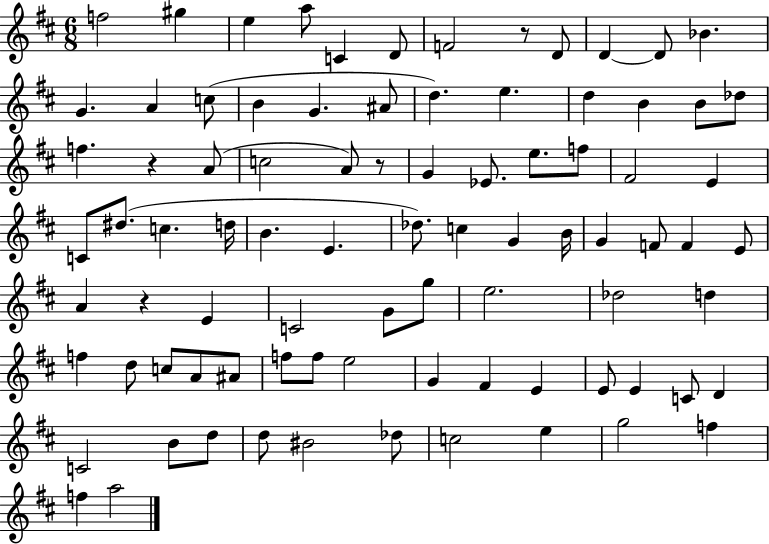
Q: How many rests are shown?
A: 4